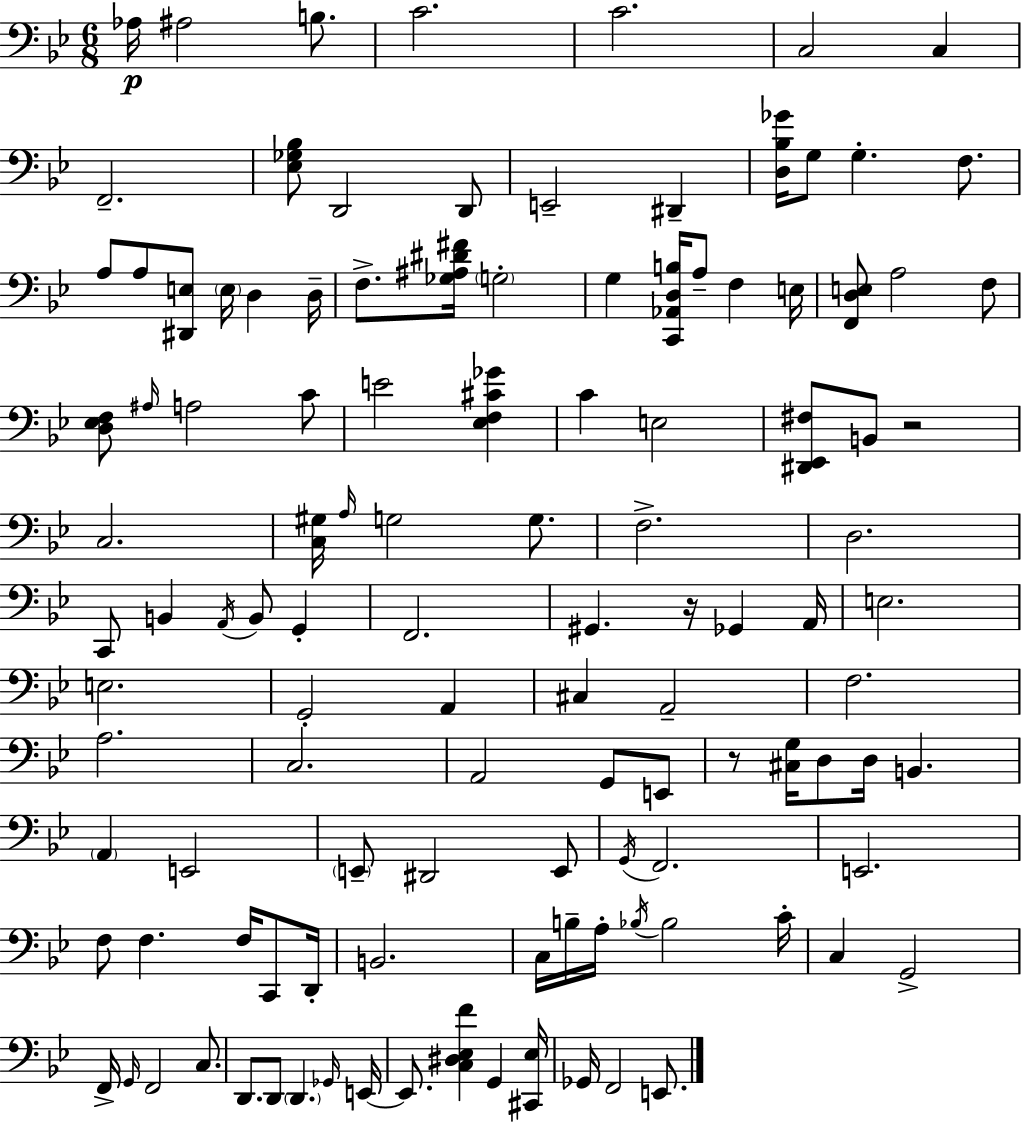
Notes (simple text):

Ab3/s A#3/h B3/e. C4/h. C4/h. C3/h C3/q F2/h. [Eb3,Gb3,Bb3]/e D2/h D2/e E2/h D#2/q [D3,Bb3,Gb4]/s G3/e G3/q. F3/e. A3/e A3/e [D#2,E3]/e E3/s D3/q D3/s F3/e. [Gb3,A#3,D#4,F#4]/s G3/h G3/q [C2,Ab2,D3,B3]/s A3/e F3/q E3/s [F2,D3,E3]/e A3/h F3/e [D3,Eb3,F3]/e {A#3/s} A3/h C4/e E4/h [Eb3,F3,C#4,Gb4]/q C4/q E3/h [D#2,Eb2,F#3]/e B2/e R/h C3/h. [C3,G#3]/s {A3/s} G3/h G3/e. F3/h. D3/h. C2/e B2/q {A2/s} B2/e G2/q F2/h. G#2/q. R/s Gb2/q A2/s E3/h. E3/h. G2/h A2/q C#3/q A2/h F3/h. A3/h. C3/h. A2/h G2/e E2/e R/e [C#3,G3]/s D3/e D3/s B2/q. A2/q E2/h E2/e D#2/h E2/e {G2/s} F2/h. E2/h. F3/e F3/q. F3/s C2/e D2/s B2/h. C3/s B3/s A3/s {Bb3/s} Bb3/h C4/s C3/q G2/h F2/s {G2/s} F2/h C3/e. D2/e. D2/e D2/q. {Gb2/s} E2/s E2/e. [C3,D#3,Eb3,F4]/q G2/q [C#2,Eb3]/s Gb2/s F2/h E2/e.